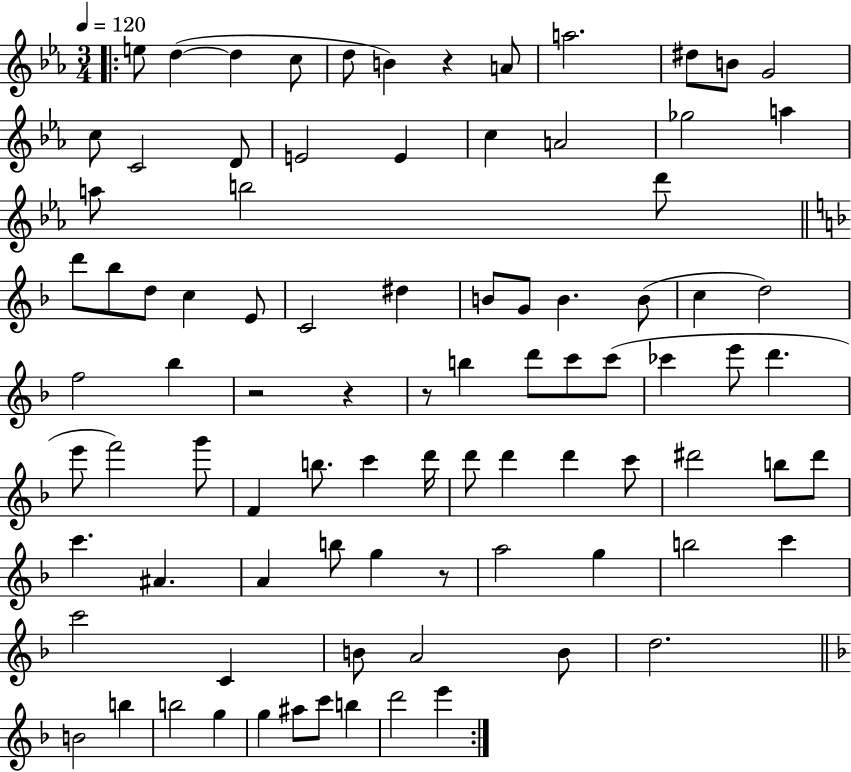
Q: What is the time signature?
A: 3/4